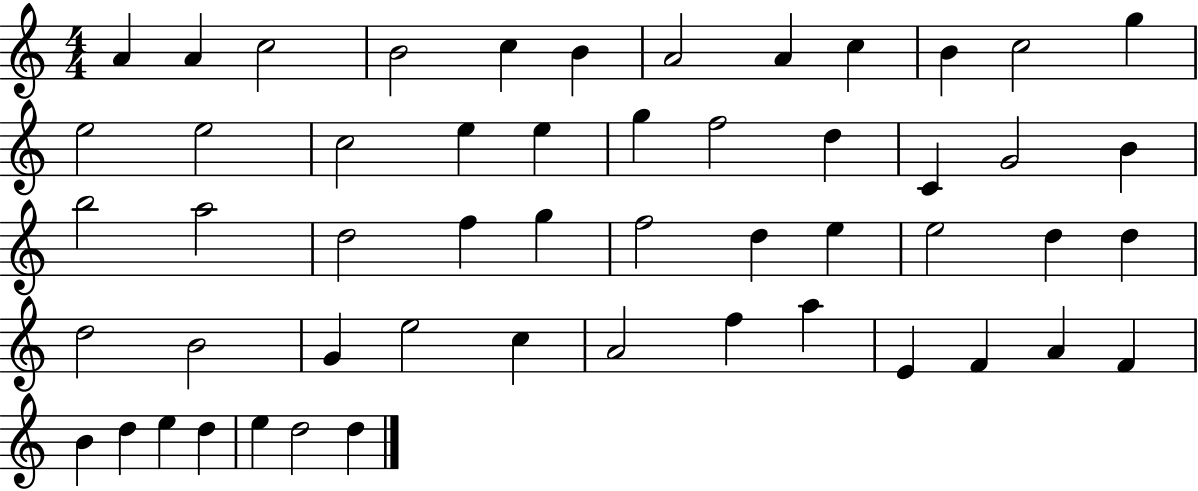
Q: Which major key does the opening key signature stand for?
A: C major